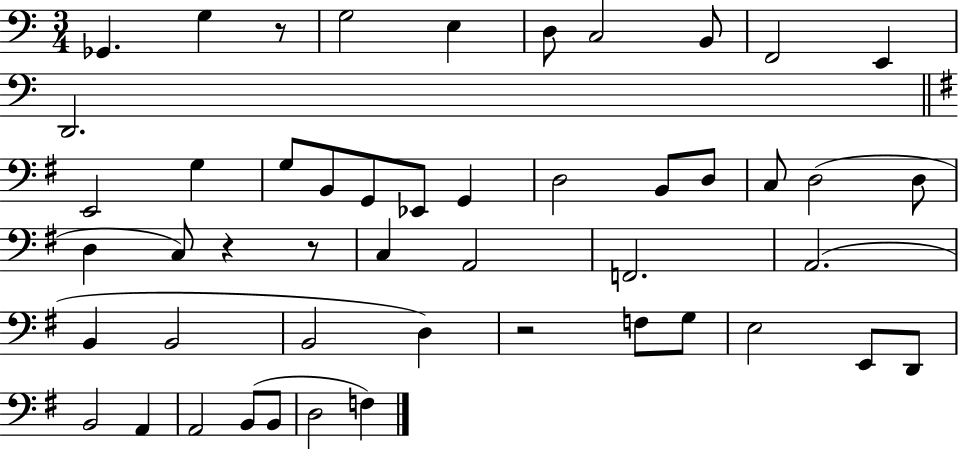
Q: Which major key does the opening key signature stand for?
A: C major